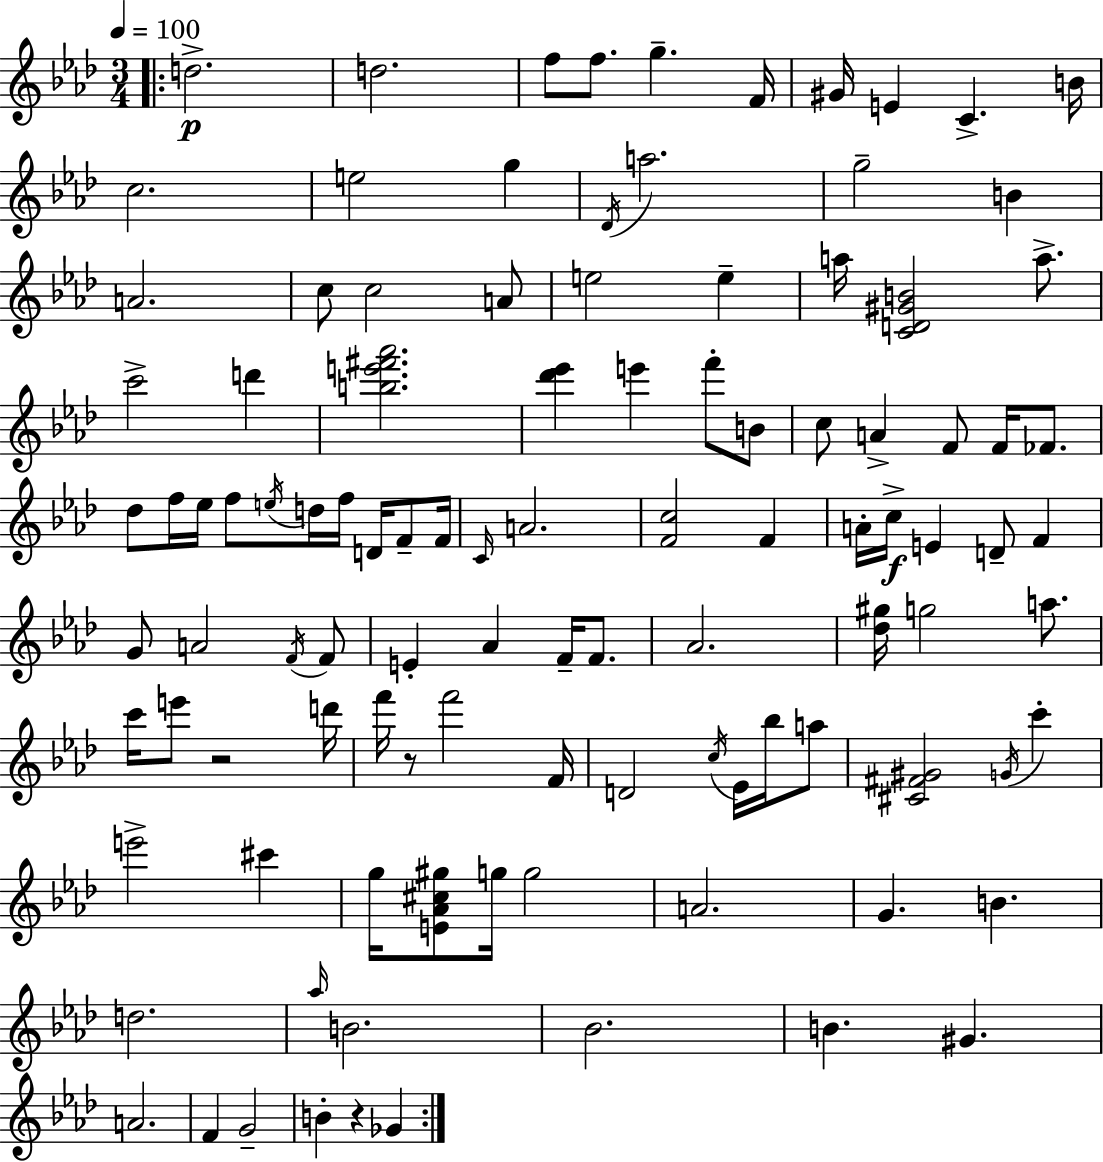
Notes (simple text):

D5/h. D5/h. F5/e F5/e. G5/q. F4/s G#4/s E4/q C4/q. B4/s C5/h. E5/h G5/q {Db4/s} A5/h. G5/h B4/q A4/h. C5/e C5/h A4/e E5/h E5/q A5/s [C4,D4,G#4,B4]/h A5/e. C6/h D6/q [B5,E6,F#6,Ab6]/h. [Db6,Eb6]/q E6/q F6/e B4/e C5/e A4/q F4/e F4/s Fb4/e. Db5/e F5/s Eb5/s F5/e {E5/s} D5/s F5/s D4/s F4/e F4/s {C4/s} A4/h. [F4,C5]/h F4/q A4/s C5/s E4/q D4/e F4/q G4/e A4/h {F4/s} F4/e E4/q Ab4/q F4/s F4/e. Ab4/h. [Db5,G#5]/s G5/h A5/e. C6/s E6/e R/h D6/s F6/s R/e F6/h F4/s D4/h {C5/s} Eb4/s Bb5/s A5/e [C#4,F#4,G#4]/h {G4/s} C6/q E6/h C#6/q G5/s [E4,Ab4,C#5,G#5]/e G5/s G5/h A4/h. G4/q. B4/q. D5/h. {Ab5/s} B4/h. Bb4/h. B4/q. G#4/q. A4/h. F4/q G4/h B4/q R/q Gb4/q